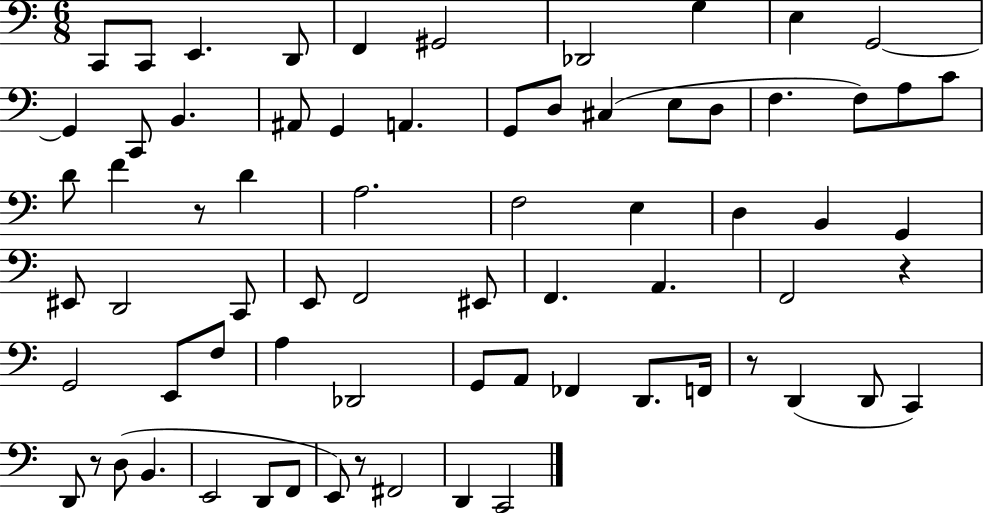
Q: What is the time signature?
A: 6/8